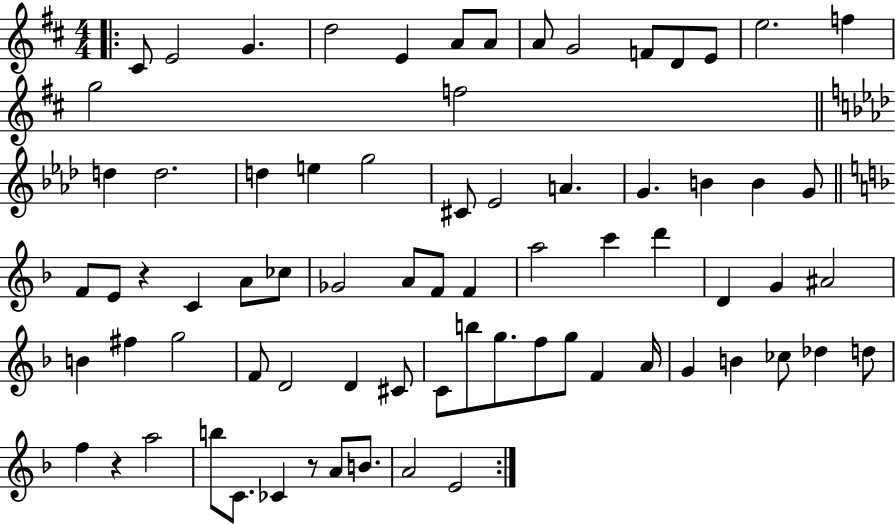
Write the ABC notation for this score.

X:1
T:
M:4/4
L:1/8
K:D
|: C E4 G3 | d4 E2 A A | A G4 =F D E | e6 =f2 |
g4 =f4 ||
K:Fm
=d2 =d6 | =d2 =e2 g4 | ^C E4 =A3 | G3 =B2 =B2 G ||
K:F
F E z2 C2 A _c | _G4 A F F2 | a4 c'2 d'2 | D2 G2 ^A4 |
=B2 ^f2 g4 | F D4 D2 ^C | C =b g3/2 f g F2 A/2 | G2 =B2 _c _d2 =d |
f2 z2 a4 | =b C3/2 _C2 z A =B3/2 | A4 E4 :|